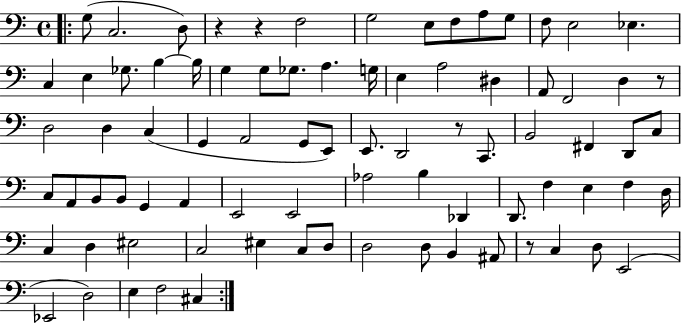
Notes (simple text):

G3/e C3/h. D3/e R/q R/q F3/h G3/h E3/e F3/e A3/e G3/e F3/e E3/h Eb3/q. C3/q E3/q Gb3/e. B3/q B3/s G3/q G3/e Gb3/e. A3/q. G3/s E3/q A3/h D#3/q A2/e F2/h D3/q R/e D3/h D3/q C3/q G2/q A2/h G2/e E2/e E2/e. D2/h R/e C2/e. B2/h F#2/q D2/e C3/e C3/e A2/e B2/e B2/e G2/q A2/q E2/h E2/h Ab3/h B3/q Db2/q D2/e. F3/q E3/q F3/q D3/s C3/q D3/q E#3/h C3/h E#3/q C3/e D3/e D3/h D3/e B2/q A#2/e R/e C3/q D3/e E2/h Eb2/h D3/h E3/q F3/h C#3/q